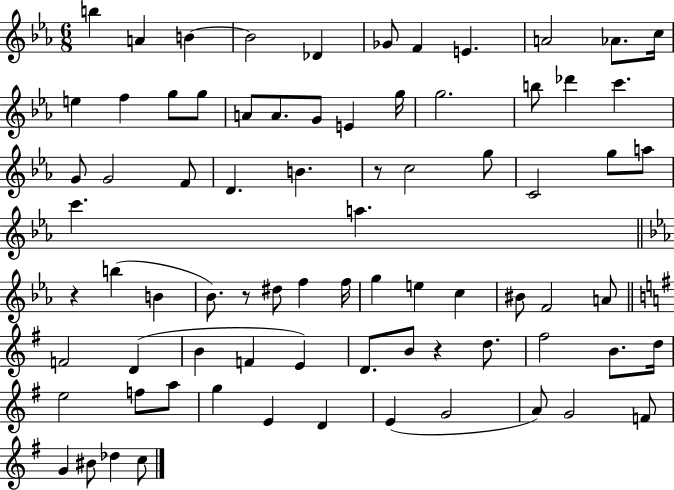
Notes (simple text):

B5/q A4/q B4/q B4/h Db4/q Gb4/e F4/q E4/q. A4/h Ab4/e. C5/s E5/q F5/q G5/e G5/e A4/e A4/e. G4/e E4/q G5/s G5/h. B5/e Db6/q C6/q. G4/e G4/h F4/e D4/q. B4/q. R/e C5/h G5/e C4/h G5/e A5/e C6/q. A5/q. R/q B5/q B4/q Bb4/e. R/e D#5/e F5/q F5/s G5/q E5/q C5/q B#4/e F4/h A4/e F4/h D4/q B4/q F4/q E4/q D4/e. B4/e R/q D5/e. F#5/h B4/e. D5/s E5/h F5/e A5/e G5/q E4/q D4/q E4/q G4/h A4/e G4/h F4/e G4/q B#4/e Db5/q C5/e